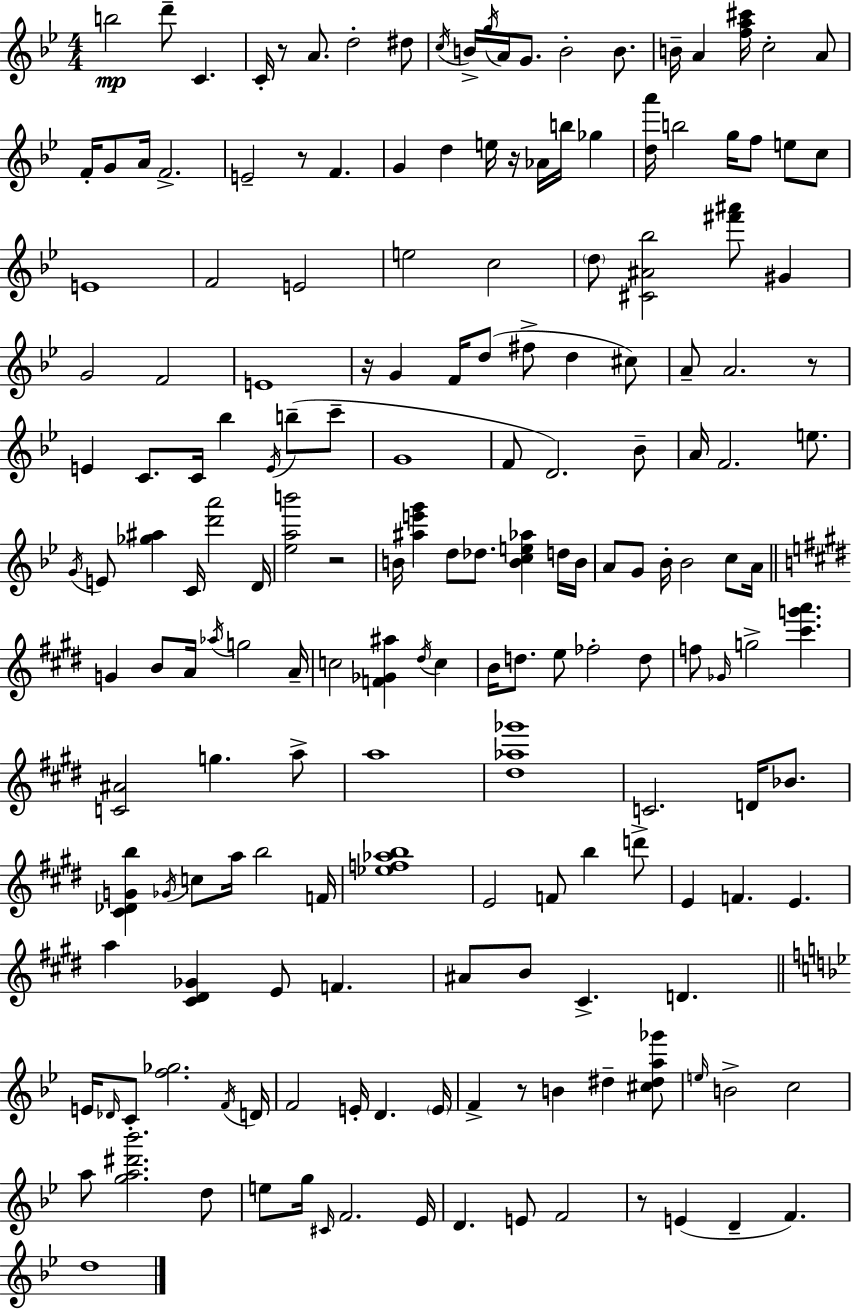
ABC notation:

X:1
T:
M:4/4
L:1/8
K:Gm
!mp!=b4 !tenuto!d' C3 | .C/2 z A3/2 .d4 ^d | {/c/2} !accent!=B/2 {/g/2} A/2 G3/2 .=B4 =B3/2 | !tenuto!=B/2 A2 [fa^c']/2 .=c4 A |
.F/2 G A/2 !accent!F6 | !tenuto!=E4 z F3 | G2 d2 =e/2 z/2 _A/2 =b/2 _g2 | [da']/2 =b4 g/2 f =e c |
=E8 | F4 =E4 | =e4 c4 | d [^C^Ab]4 [^f'^a'] ^G2 |
G4 F4 | =E8 | z/2 G2 F/2 (d !accent!^f d2 ^c) | !tenuto!A A6 z |
=E2 C3/2 C/2 b2 {/=E/2} (!tenuto!=b !tenuto!c' | G8 | F D6) !tenuto!B | A/2 F6 =e3/2 |
{/G/2} =E [_g^a]2 C/2 [d'=a']4 D/2 | [ea=b']4 z4 | =B/2 [^a=e'g']2 d _d3/2 [=Bc=e_a]2 =d/2 =B/2 | A G .B/2 B4 c A/2 ||
K:E
=G2 B A/2 {/_a/2} =g4 !tenuto!=A/2 | =c4 [=F_G^a]2 {/d/2} =c2 | B/2 =d3/2 e ._f4 =d | =f {_G/2} !accent!=g4 [c'=g'a']3 |
[=C^A]4 =g3 !accent!=a | a8 | [d_a_g']8 | =C6 =D/2 _B3/2 |
[C_D=Gb]2 {/_G/2} =c a/2 b4 =F/2 | [_e=f_ab]8 | E4 =F b2 !accent!=d' | E2 =F3 E3 |
a2 [CD_G]2 E =F3 | ^A B !accent!C3 =D3 ||
K:Bb
=E/2 {_D/2} .C [f_g]6 {/F/2} =D/2 | F4 .=E/2 D3 =E/2 | !accent!F2 z =B2 !tenuto!^d2 [^c^da_g'] | {=e/2} !accent!=B4 c4 |
a [ga^d'b']6 =d | =e g/2 {^C/2} F6 _E/2 | D3 =E F4 | z (=E2 !tenuto!D2 F3) |
d8 |]